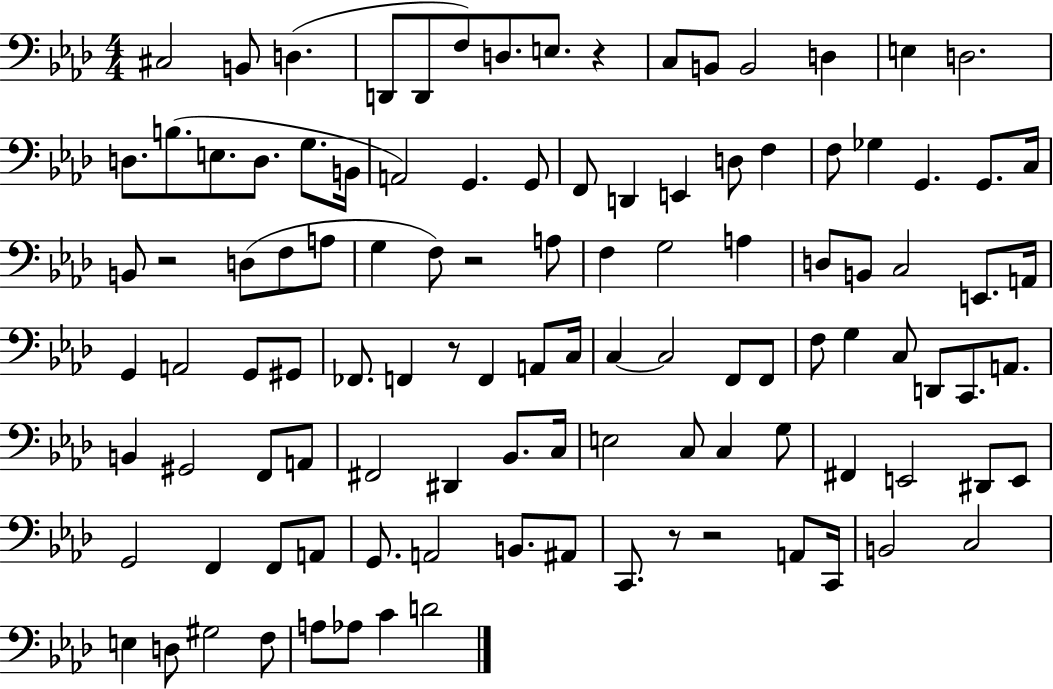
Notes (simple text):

C#3/h B2/e D3/q. D2/e D2/e F3/e D3/e. E3/e. R/q C3/e B2/e B2/h D3/q E3/q D3/h. D3/e. B3/e. E3/e. D3/e. G3/e. B2/s A2/h G2/q. G2/e F2/e D2/q E2/q D3/e F3/q F3/e Gb3/q G2/q. G2/e. C3/s B2/e R/h D3/e F3/e A3/e G3/q F3/e R/h A3/e F3/q G3/h A3/q D3/e B2/e C3/h E2/e. A2/s G2/q A2/h G2/e G#2/e Fb2/e. F2/q R/e F2/q A2/e C3/s C3/q C3/h F2/e F2/e F3/e G3/q C3/e D2/e C2/e. A2/e. B2/q G#2/h F2/e A2/e F#2/h D#2/q Bb2/e. C3/s E3/h C3/e C3/q G3/e F#2/q E2/h D#2/e E2/e G2/h F2/q F2/e A2/e G2/e. A2/h B2/e. A#2/e C2/e. R/e R/h A2/e C2/s B2/h C3/h E3/q D3/e G#3/h F3/e A3/e Ab3/e C4/q D4/h